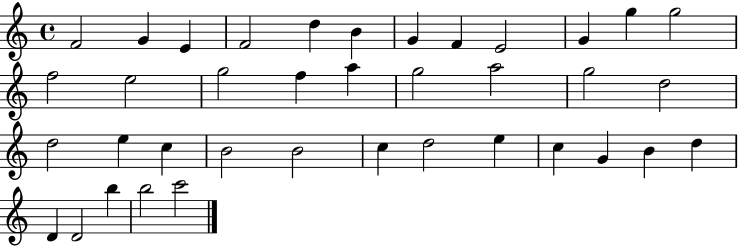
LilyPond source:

{
  \clef treble
  \time 4/4
  \defaultTimeSignature
  \key c \major
  f'2 g'4 e'4 | f'2 d''4 b'4 | g'4 f'4 e'2 | g'4 g''4 g''2 | \break f''2 e''2 | g''2 f''4 a''4 | g''2 a''2 | g''2 d''2 | \break d''2 e''4 c''4 | b'2 b'2 | c''4 d''2 e''4 | c''4 g'4 b'4 d''4 | \break d'4 d'2 b''4 | b''2 c'''2 | \bar "|."
}